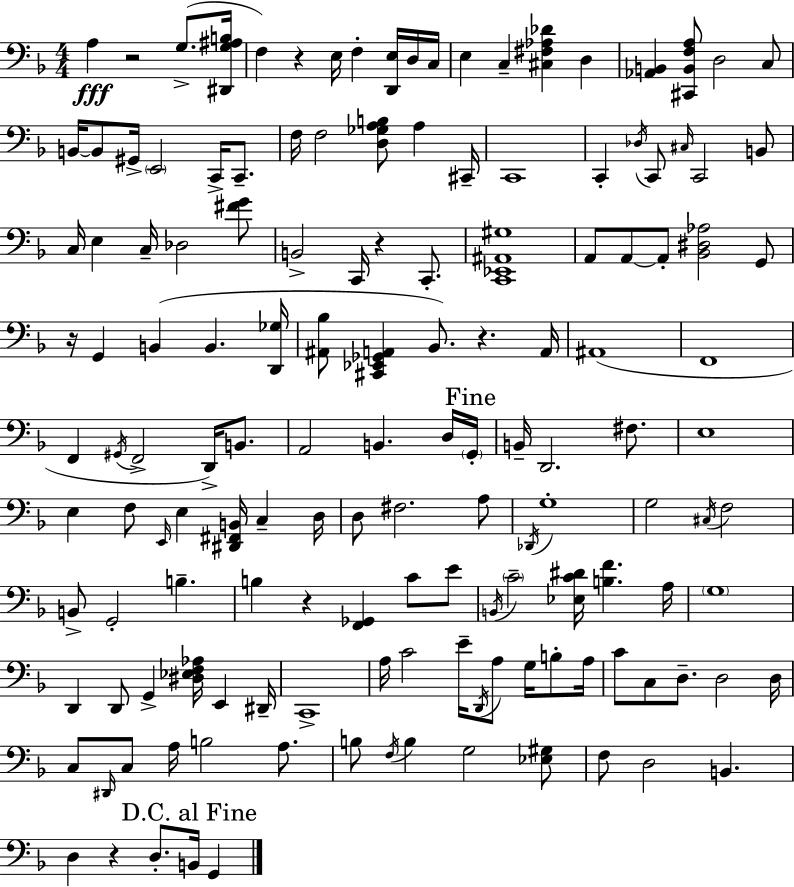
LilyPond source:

{
  \clef bass
  \numericTimeSignature
  \time 4/4
  \key d \minor
  a4\fff r2 g8.->( <dis, g ais b>16 | f4) r4 e16 f4-. <d, e>16 d16 c16 | e4 c4-- <cis fis aes des'>4 d4 | <aes, b,>4 <cis, b, f a>8 d2 c8 | \break b,16~ b,8 gis,16-> \parenthesize e,2 c,16-> c,8.-- | f16 f2 <d ges a b>8 a4 cis,16-- | c,1 | c,4-. \acciaccatura { des16 } c,8 \grace { cis16 } c,2 b,8 | \break c16 e4 c16-- des2 <fis' g'>8 | b,2-> c,16 r4 c,8.-. | <c, ees, ais, gis>1 | a,8 a,8~ a,8-. <bes, dis aes>2 g,8 | \break r16 g,4 b,4( b,4. <d, ges>16 | <ais, bes>8 <cis, ees, ges, a,>4 bes,8.) r4. a,16 | ais,1( | f,1 | \break f,4 \acciaccatura { gis,16 } f,2-> d,16->) b,8. | a,2 b,4. d16 \parenthesize g,16-. | \once \override Score.RehearsalMark.break-visibility = #begin-of-line-invisible \once \override Score.RehearsalMark.self-alignment-X = #RIGHT \mark "Fine" b,16-- d,2. fis8. | e1 | \break e4 f8 \grace { e,16 } e4 <dis, fis, b,>16 c4-- d16 | d8 fis2. a8 | \acciaccatura { des,16 } g1-. | g2 \acciaccatura { cis16 } f2 | \break b,8-> g,2-. b4.-- | b4 r4 <f, ges,>4 c'8 e'8 | \acciaccatura { b,16 } \parenthesize c'2-- <ees c' dis'>16 <b f'>4. a16 | \parenthesize g1 | \break d,4 d,8 g,4-> <dis ees f aes>16 e,4 dis,16-- | c,1-> | a16 c'2 e'16-- \acciaccatura { d,16 } a8 g16 b8-. a16 | c'8 c8 d8.-- d2 d16 | \break c8 \grace { dis,16 } c8 a16 b2 a8. | b8 \acciaccatura { f16 } b4 g2 <ees gis>8 | f8 d2 b,4. | d4 r4 d8.-. b,16 g,4 | \break \once \override Score.RehearsalMark.break-visibility = #begin-of-line-invisible \once \override Score.RehearsalMark.self-alignment-X = #RIGHT \mark "D.C. al Fine" \bar "|."
}